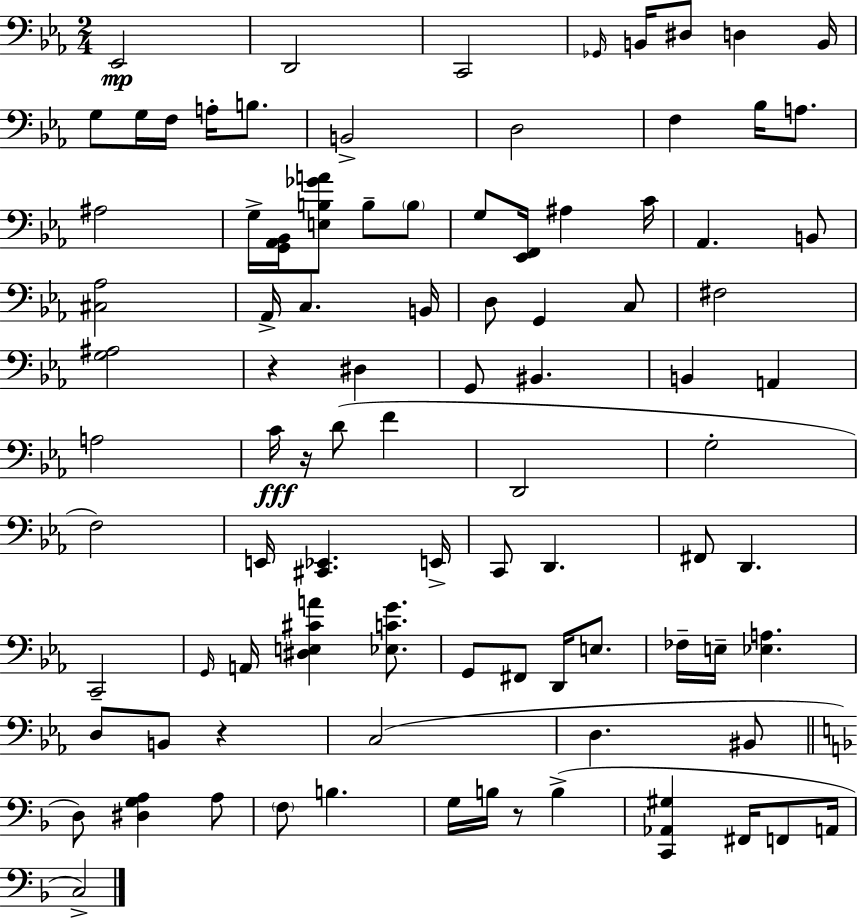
X:1
T:
M:2/4
L:1/8
K:Eb clef=bass
!mp!E,,4 | D,,4 | C,,4 | {_G,,/2} =B,,/2 ^D, =D,2 =B,,/2 |
G, G,/2 F,/2 .=A,/2 =B,3/2 | !accent!=B,,4 | D,4 | F,2 B,/2 =A,3/2 |
^A,4 | !accent!G,/2 [G,,A,,B,,]/2 [=E,=B,_G=A] !tenuto!=B, =B, | G, [E,,F,,]/2 ^A,2 C/2 | A,,3 =B,, |
[^C,A,]4 | !accent!A,,/2 C,3 =B,,/2 | D, G,,2 C, | ^F,4 |
[G,^A,]4 | z2 ^D,2 | G,, ^B,,3 | =B,,2 =A,,2 |
=A,4 | !fff!C/2 z/2 (D F2 | D,,4 | .G,4 |
F,4) | =E,,/2 [^C,,_E,,]3 !accent!=E,,/2 | C,, D,,3 | ^F,, D,,3 |
!tenuto!C,,4 | {G,,/2} =A,,/2 [^D,=E,^C=A]2 [_E,=CG]3/2 | G,, ^F,, D,,/2 =E,3/2 | !tenuto!_F,/2 !tenuto!=E,/2 [_E,=A,]3 |
D, =B,, z2 | (C,4 | D,3 ^B,, ||
K:F clef=bass
D,) [^D,G,A,]2 A, | F, =B,3 | G,/2 =B,/2 z (!accent!=B,2 | [C,,_A,,^G,]2 ^F,,/2 =F,, =A,,/2 |
!accent!C,4) |]